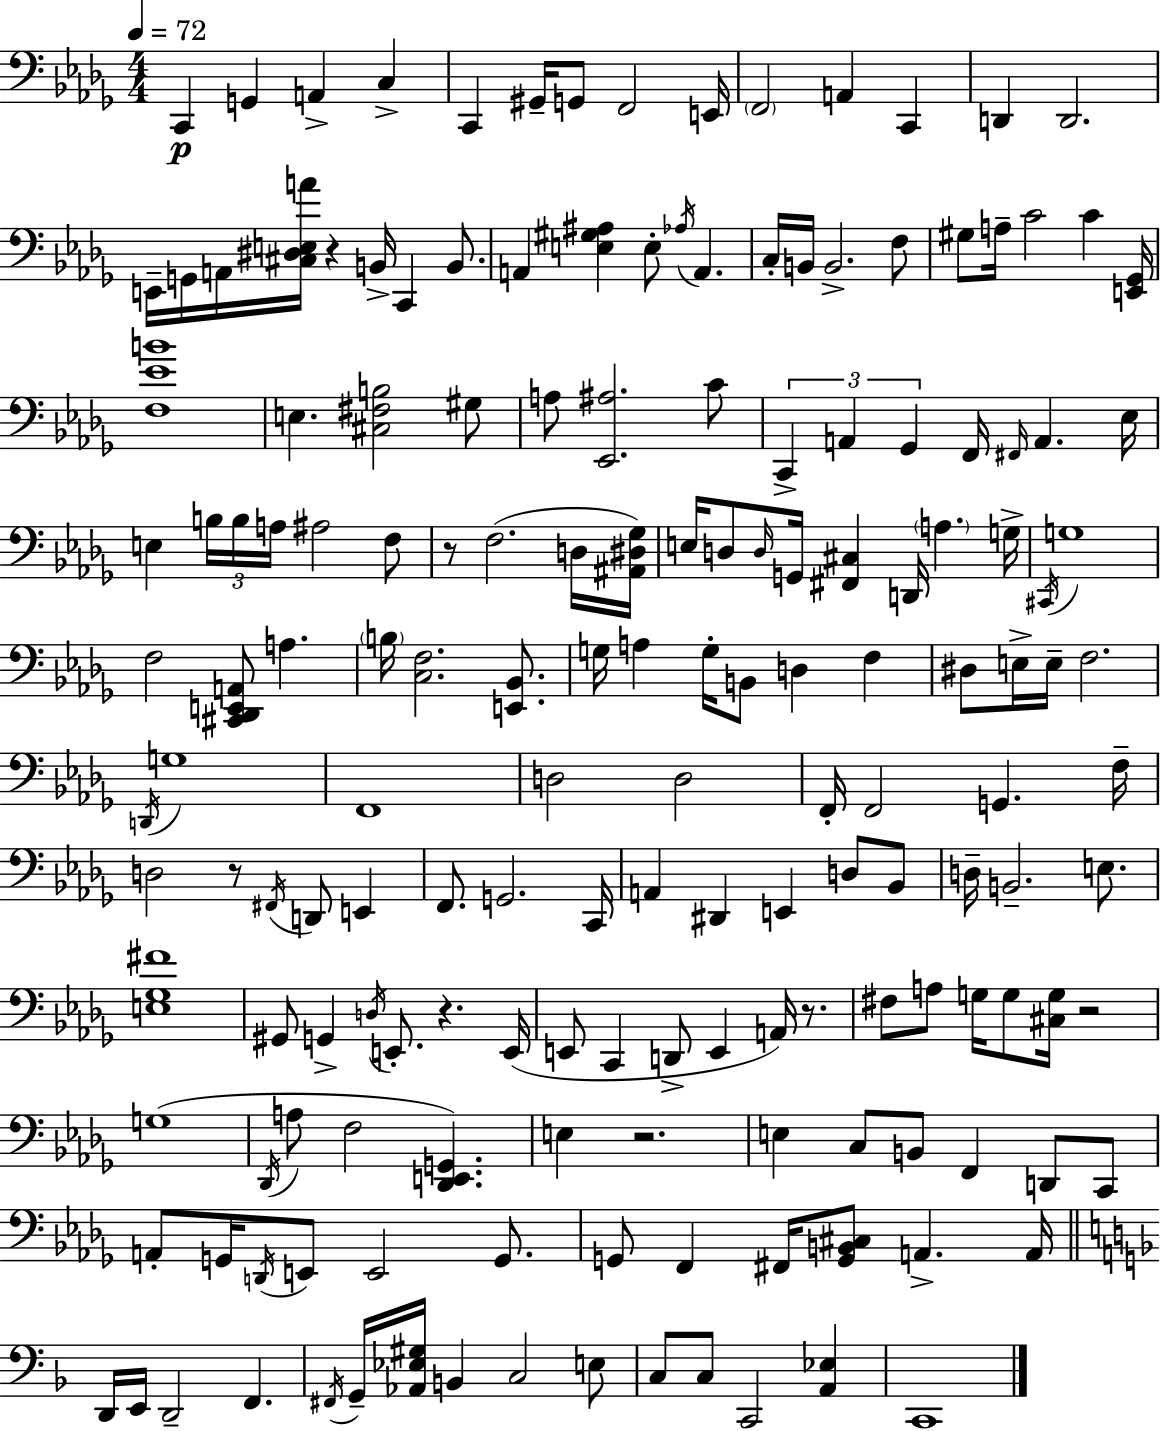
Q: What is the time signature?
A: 4/4